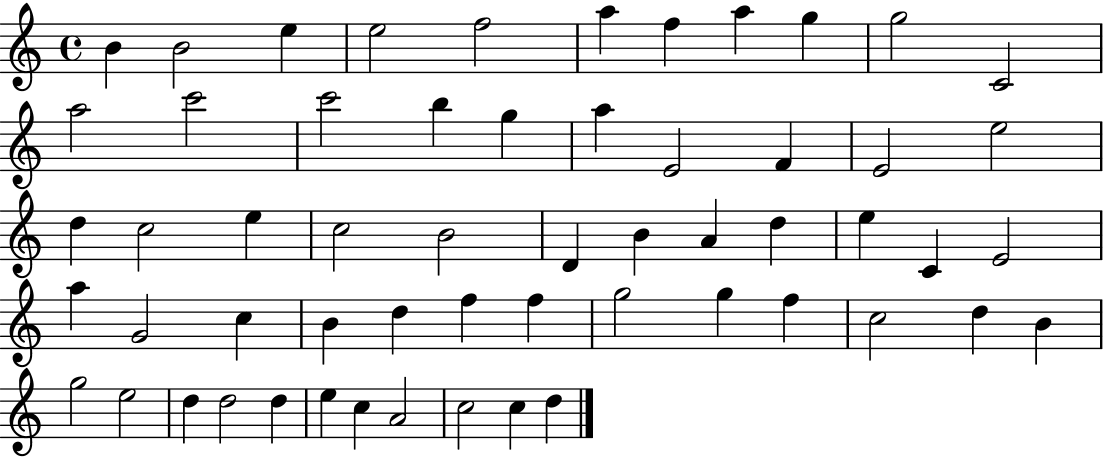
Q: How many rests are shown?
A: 0